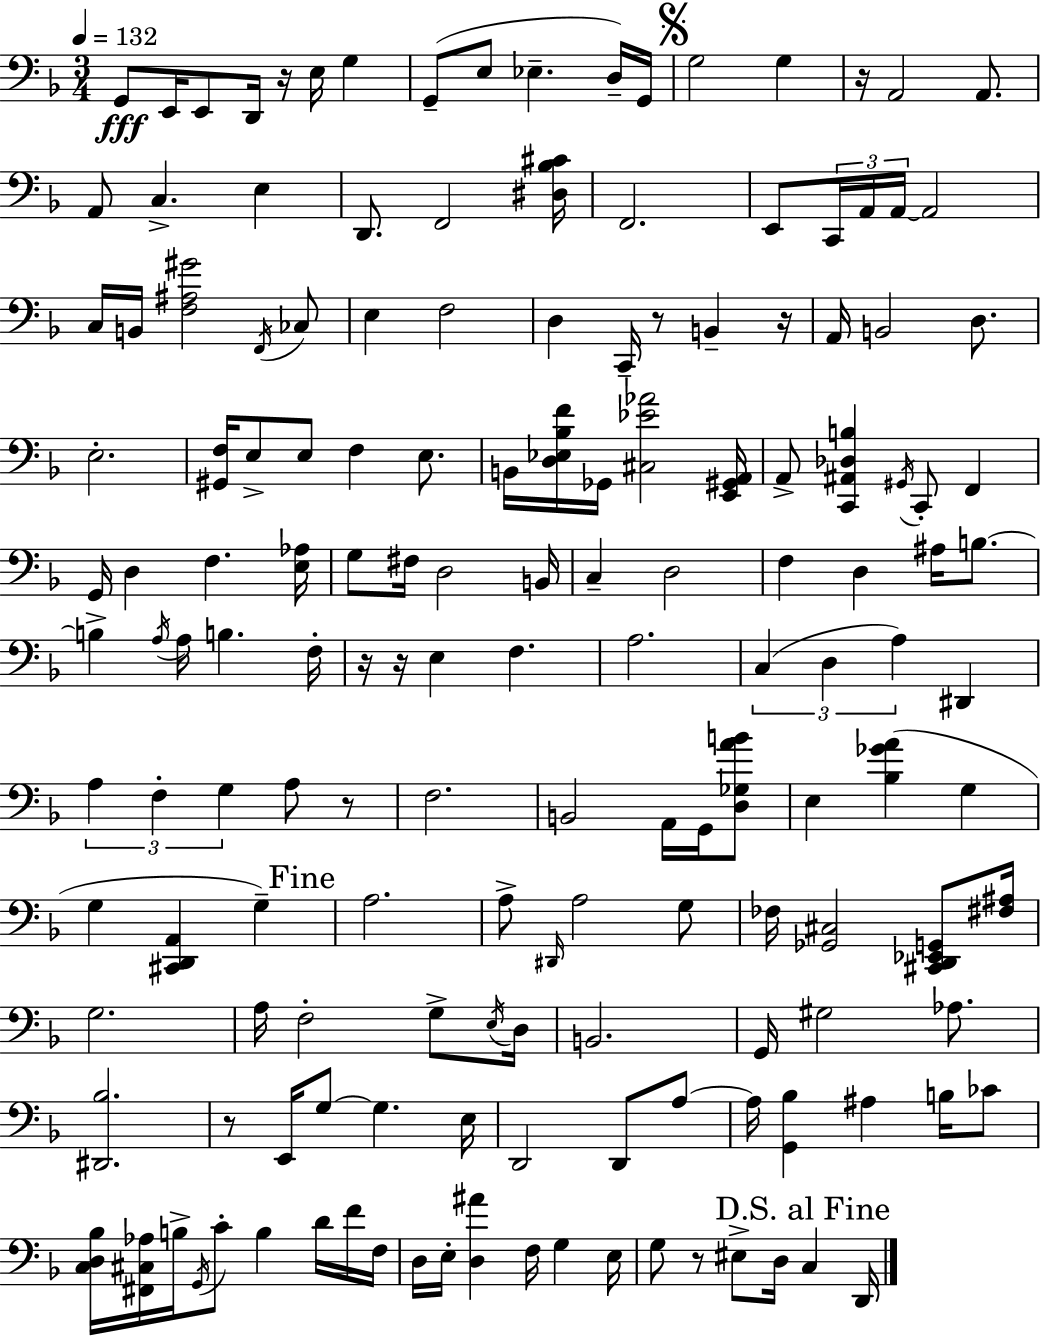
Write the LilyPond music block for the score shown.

{
  \clef bass
  \numericTimeSignature
  \time 3/4
  \key d \minor
  \tempo 4 = 132
  g,8\fff e,16 e,8 d,16 r16 e16 g4 | g,8--( e8 ees4.-- d16--) g,16 | \mark \markup { \musicglyph "scripts.segno" } g2 g4 | r16 a,2 a,8. | \break a,8 c4.-> e4 | d,8. f,2 <dis bes cis'>16 | f,2. | e,8 \tuplet 3/2 { c,16 a,16 a,16~ } a,2 | \break c16 b,16 <f ais gis'>2 \acciaccatura { f,16 } ces8 | e4 f2 | d4 c,16-- r8 b,4-- r16 | a,16 b,2 d8. | \break e2.-. | <gis, f>16 e8-> e8 f4 e8. | b,16 <d ees bes f'>16 ges,16 <cis ees' aes'>2 <e, gis, a,>16 | a,8-> <c, ais, des b>4 \acciaccatura { gis,16 } c,8-. f,4 | \break g,16 d4 f4. <e aes>16 | g8 fis16 d2 b,16 | c4-- d2 | f4 d4 ais16 b8.~ | \break b4-> \acciaccatura { a16 } a16 b4. f16-. | r16 r16 e4 f4. | a2. | \tuplet 3/2 { c4( d4 a4) } dis,4 | \break \tuplet 3/2 { a4 f4-. g4 } a8 r8 | f2. | b,2 a,16 g,16 <d ges a' b'>8 | e4 <bes ges' a'>4( g4 | \break g4 <cis, d, a,>4 g4--) | \once \override Score.RehearsalMark.break-visibility = #begin-of-line-invisible \once \override Score.RehearsalMark.self-alignment-X = #RIGHT \mark "Fine" a2. | a8-> \grace { dis,16 } a2 g8 | fes16 <ges, cis>2 <cis, d, ees, g,>8 <fis ais>16 | \break g2. | a16 f2-. g8-> \acciaccatura { e16 } d16 | b,2. | g,16 gis2 aes8. | \break <dis, bes>2. | r8 e,16 g8~ g4. e16 | d,2 d,8 a8~ | a16 <g, bes>4 ais4 b16 ces'8 | \break <c d bes>16 <fis, cis aes>16 b16-> \acciaccatura { g,16 } c'8-. b4 d'16 f'16 f16 | d16 e16-. <d ais'>4 f16 g4 e16 | g8 r8 eis8-> d16 c4 d,16 | \once \override Score.RehearsalMark.break-visibility = #begin-of-line-invisible \once \override Score.RehearsalMark.self-alignment-X = #RIGHT \mark "D.S. al Fine" \bar "|."
}